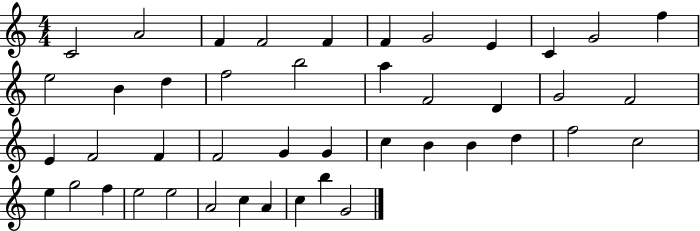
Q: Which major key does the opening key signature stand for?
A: C major